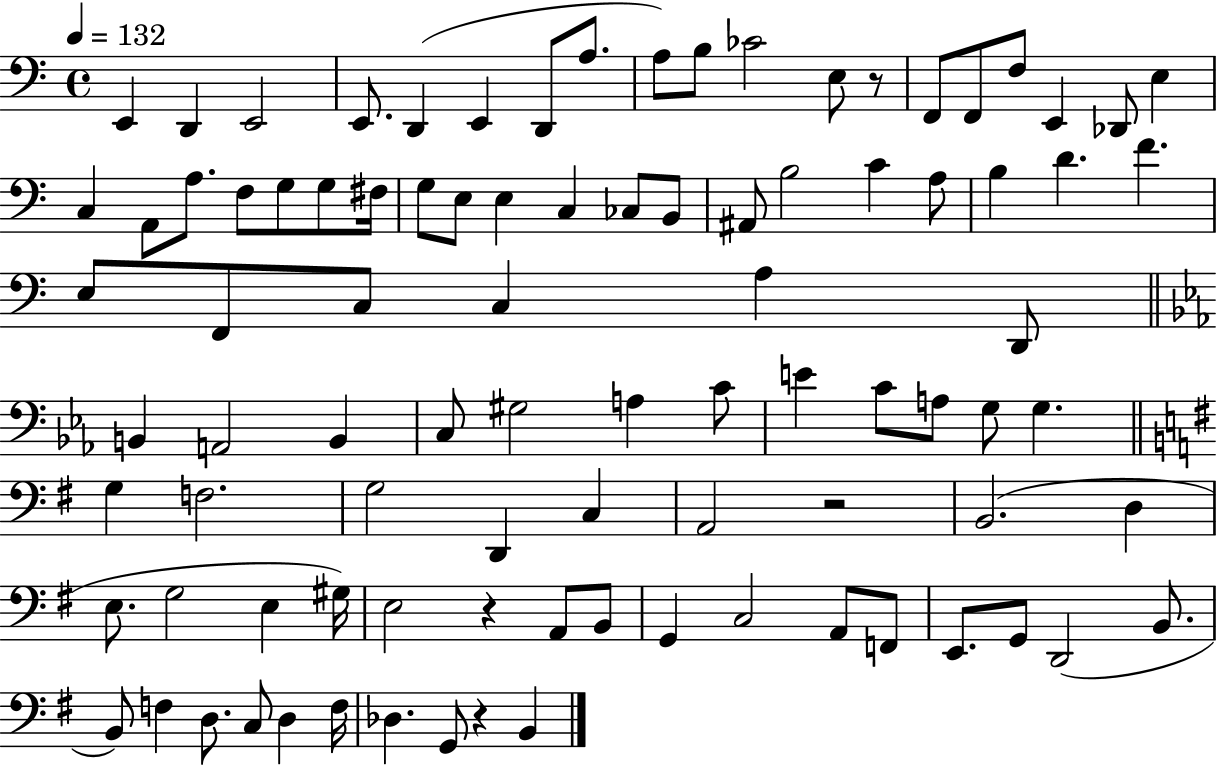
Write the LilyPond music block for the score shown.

{
  \clef bass
  \time 4/4
  \defaultTimeSignature
  \key c \major
  \tempo 4 = 132
  e,4 d,4 e,2 | e,8. d,4( e,4 d,8 a8. | a8) b8 ces'2 e8 r8 | f,8 f,8 f8 e,4 des,8 e4 | \break c4 a,8 a8. f8 g8 g8 fis16 | g8 e8 e4 c4 ces8 b,8 | ais,8 b2 c'4 a8 | b4 d'4. f'4. | \break e8 f,8 c8 c4 a4 d,8 | \bar "||" \break \key c \minor b,4 a,2 b,4 | c8 gis2 a4 c'8 | e'4 c'8 a8 g8 g4. | \bar "||" \break \key g \major g4 f2. | g2 d,4 c4 | a,2 r2 | b,2.( d4 | \break e8. g2 e4 gis16) | e2 r4 a,8 b,8 | g,4 c2 a,8 f,8 | e,8. g,8 d,2( b,8. | \break b,8) f4 d8. c8 d4 f16 | des4. g,8 r4 b,4 | \bar "|."
}